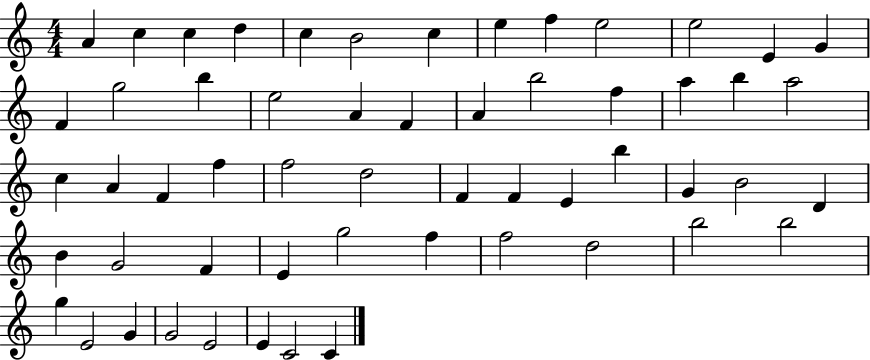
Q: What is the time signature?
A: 4/4